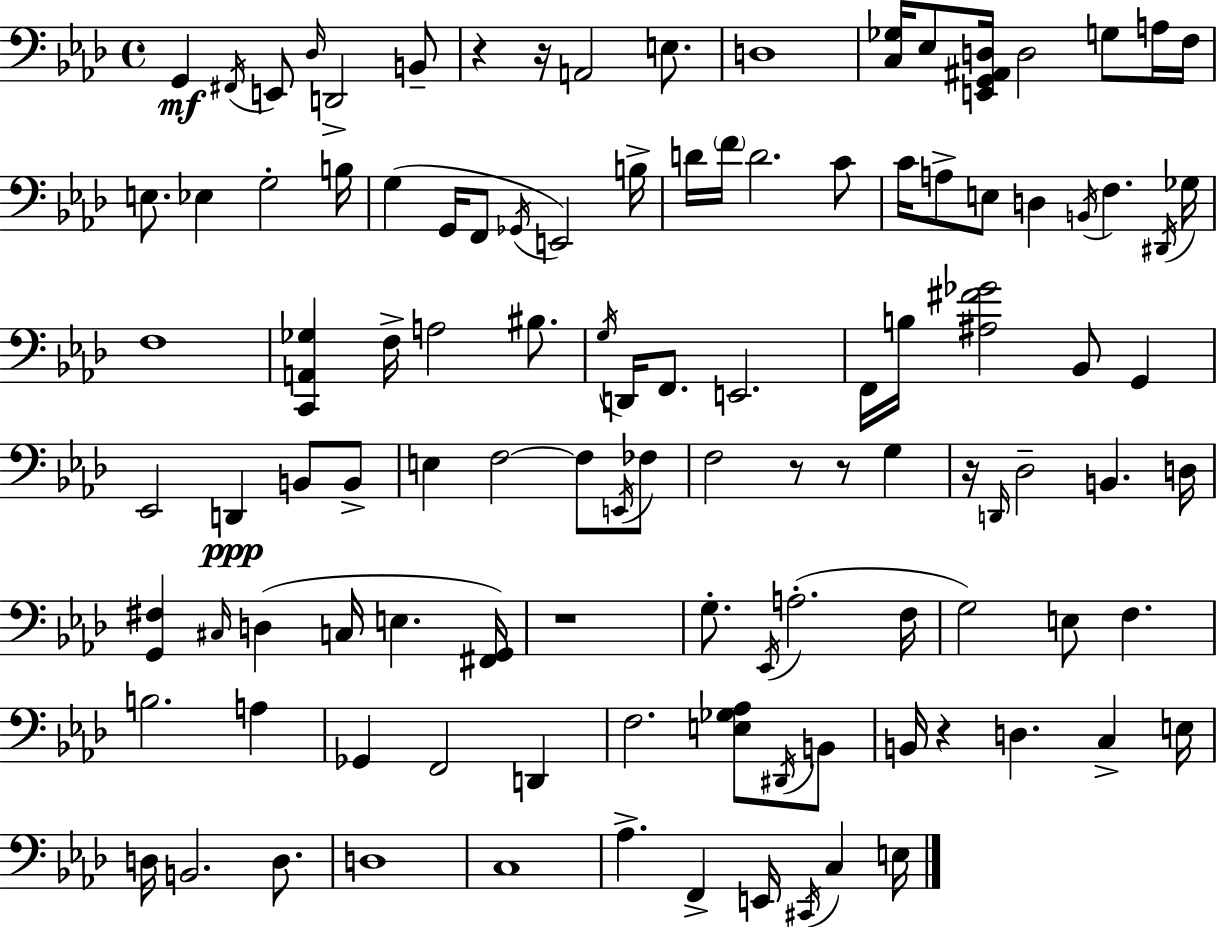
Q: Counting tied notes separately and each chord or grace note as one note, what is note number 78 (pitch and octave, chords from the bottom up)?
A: G3